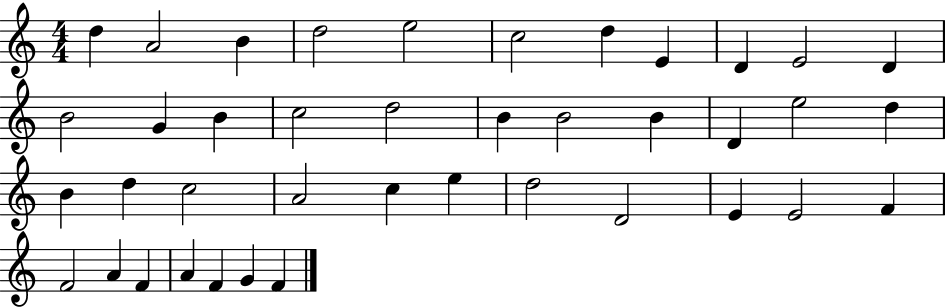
D5/q A4/h B4/q D5/h E5/h C5/h D5/q E4/q D4/q E4/h D4/q B4/h G4/q B4/q C5/h D5/h B4/q B4/h B4/q D4/q E5/h D5/q B4/q D5/q C5/h A4/h C5/q E5/q D5/h D4/h E4/q E4/h F4/q F4/h A4/q F4/q A4/q F4/q G4/q F4/q